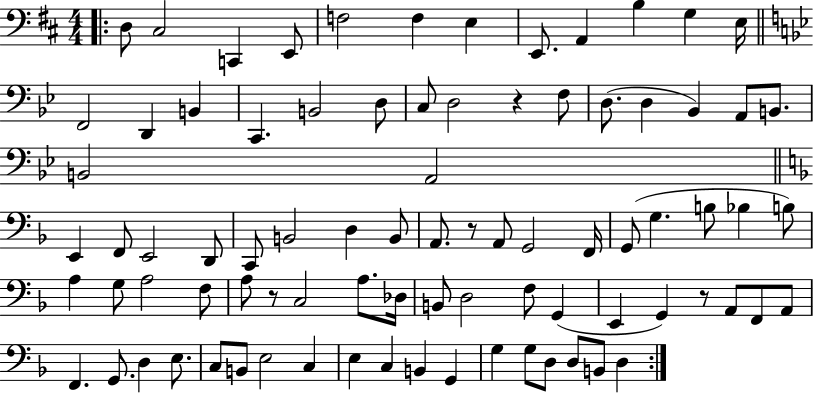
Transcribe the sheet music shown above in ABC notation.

X:1
T:
M:4/4
L:1/8
K:D clef=bass
|: D, C,4 =C,,2 E,, | =F,4 =F,2 E,2 | E,,3/2 A,,2 B,2 G,2 E,/2 ||
K:Bb clef=bass
F,,4 D,,2 =B,,2 | C,,3 =B,,4 D, | C, D,4 z2 F, | (D,3/2 D,2 B,,2) A,, =B,,3/2 |
=B,,4 A,,4 ||
K:Dm clef=bass
E,,2 F,, E,,4 D,, | C,, =B,,4 D,2 =B,, | A,,3/2 z A,, G,,4 F,,/2 | (G,, G,3 =B, _B,2 =B,) |
A,2 G, A,4 F, | A, z C,4 A,3/2 _D,/2 | =B,, D,4 F, (G,,2 | E,,2 G,,2) z A,, F,, A,, |
F,,3 G,,3/2 D,2 E,3/2 | C, =B,, E,4 C,2 | E,2 C,2 =B,,2 G,,2 | G,2 G, D, D, =B,, D,2 :|